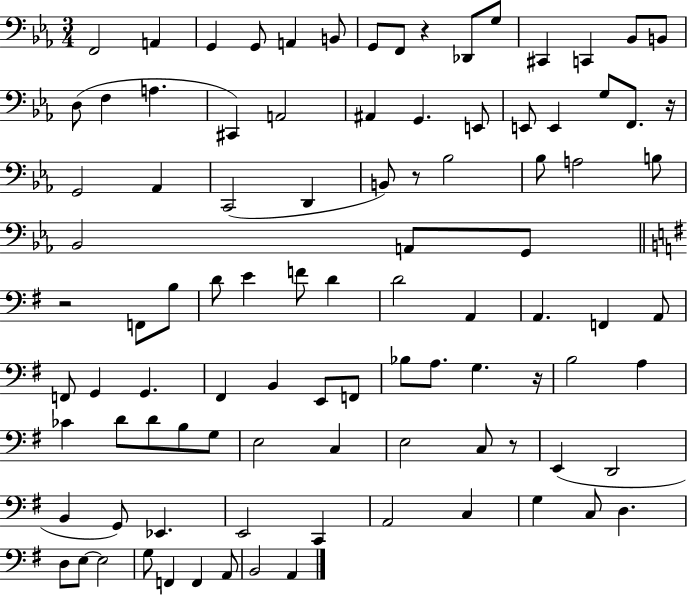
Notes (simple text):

F2/h A2/q G2/q G2/e A2/q B2/e G2/e F2/e R/q Db2/e G3/e C#2/q C2/q Bb2/e B2/e D3/e F3/q A3/q. C#2/q A2/h A#2/q G2/q. E2/e E2/e E2/q G3/e F2/e. R/s G2/h Ab2/q C2/h D2/q B2/e R/e Bb3/h Bb3/e A3/h B3/e Bb2/h A2/e G2/e R/h F2/e B3/e D4/e E4/q F4/e D4/q D4/h A2/q A2/q. F2/q A2/e F2/e G2/q G2/q. F#2/q B2/q E2/e F2/e Bb3/e A3/e. G3/q. R/s B3/h A3/q Cb4/q D4/e D4/e B3/e G3/e E3/h C3/q E3/h C3/e R/e E2/q D2/h B2/q G2/e Eb2/q. E2/h C2/q A2/h C3/q G3/q C3/e D3/q. D3/e E3/e E3/h G3/e F2/q F2/q A2/e B2/h A2/q